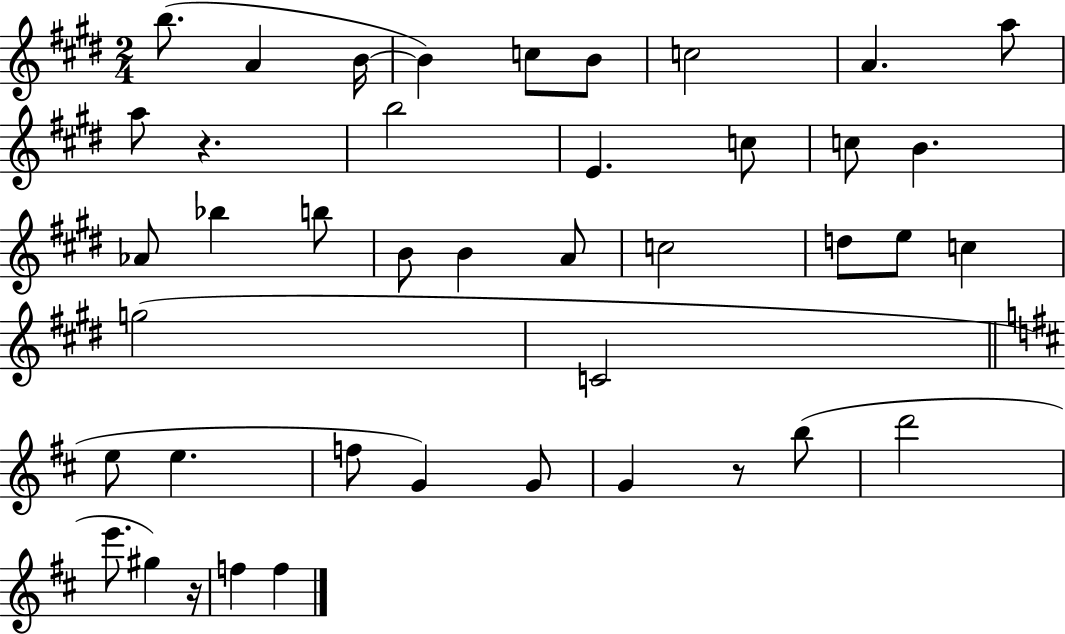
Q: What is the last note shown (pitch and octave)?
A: F5